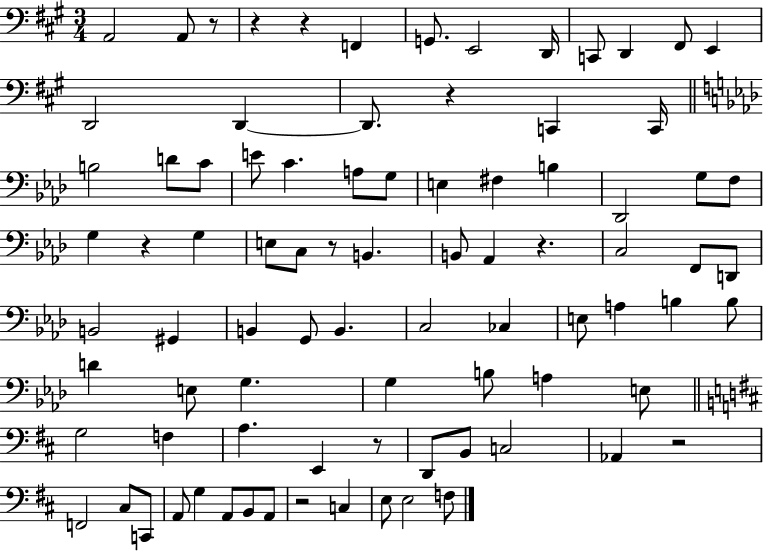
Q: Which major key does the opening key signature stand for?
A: A major